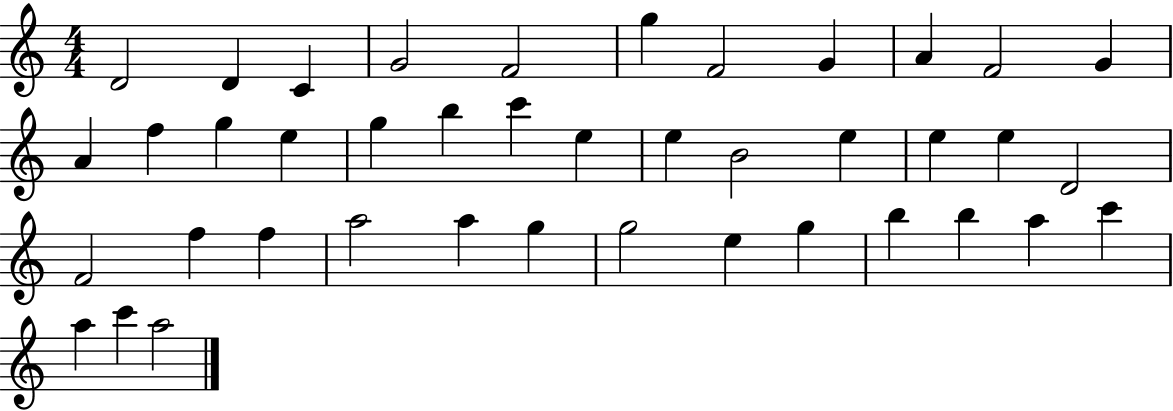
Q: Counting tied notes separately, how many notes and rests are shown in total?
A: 41